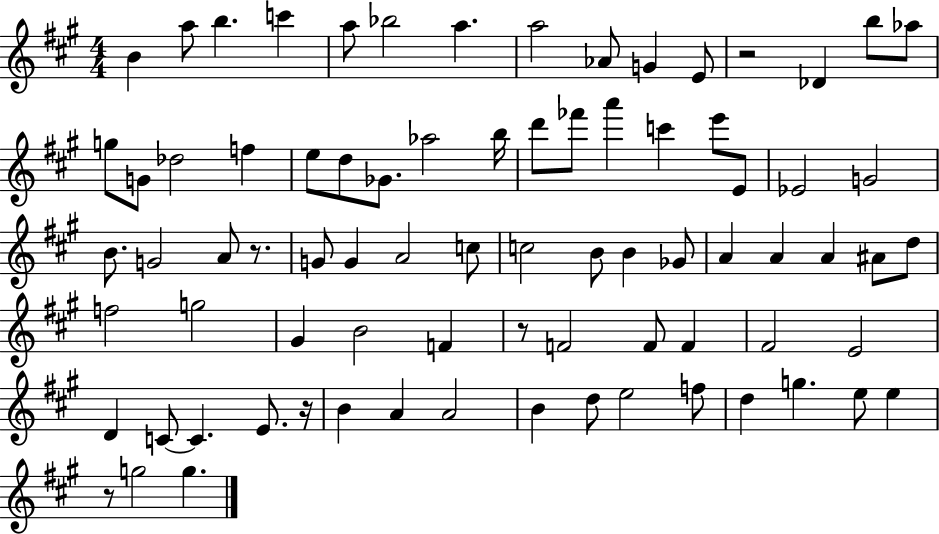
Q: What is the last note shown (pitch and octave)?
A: G5